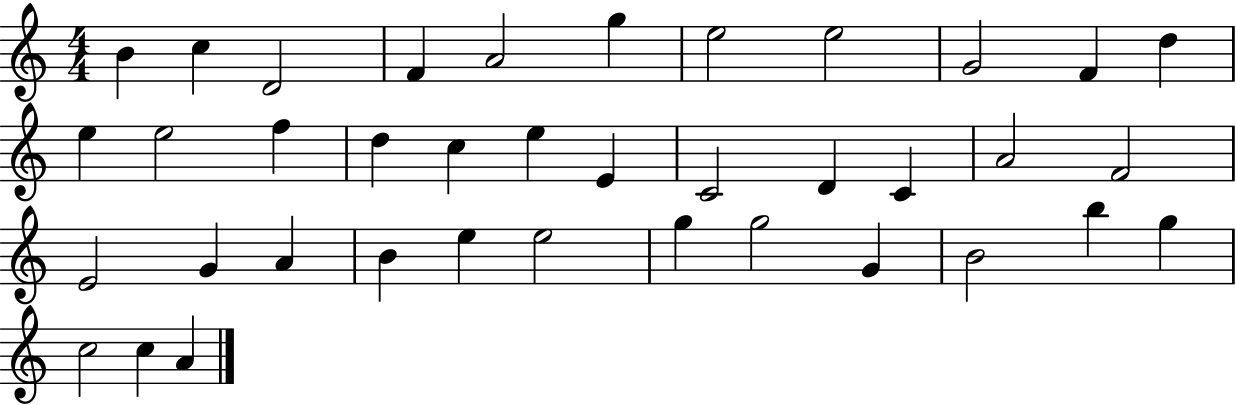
{
  \clef treble
  \numericTimeSignature
  \time 4/4
  \key c \major
  b'4 c''4 d'2 | f'4 a'2 g''4 | e''2 e''2 | g'2 f'4 d''4 | \break e''4 e''2 f''4 | d''4 c''4 e''4 e'4 | c'2 d'4 c'4 | a'2 f'2 | \break e'2 g'4 a'4 | b'4 e''4 e''2 | g''4 g''2 g'4 | b'2 b''4 g''4 | \break c''2 c''4 a'4 | \bar "|."
}